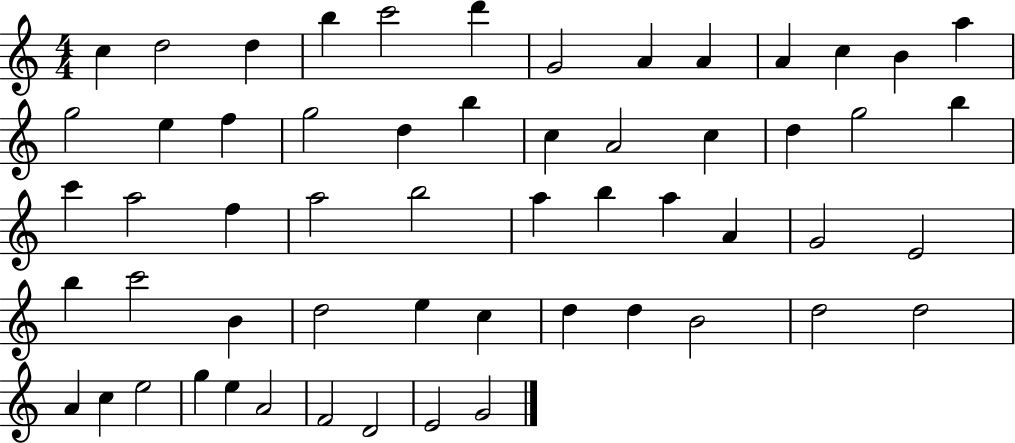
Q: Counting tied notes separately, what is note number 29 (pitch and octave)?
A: A5